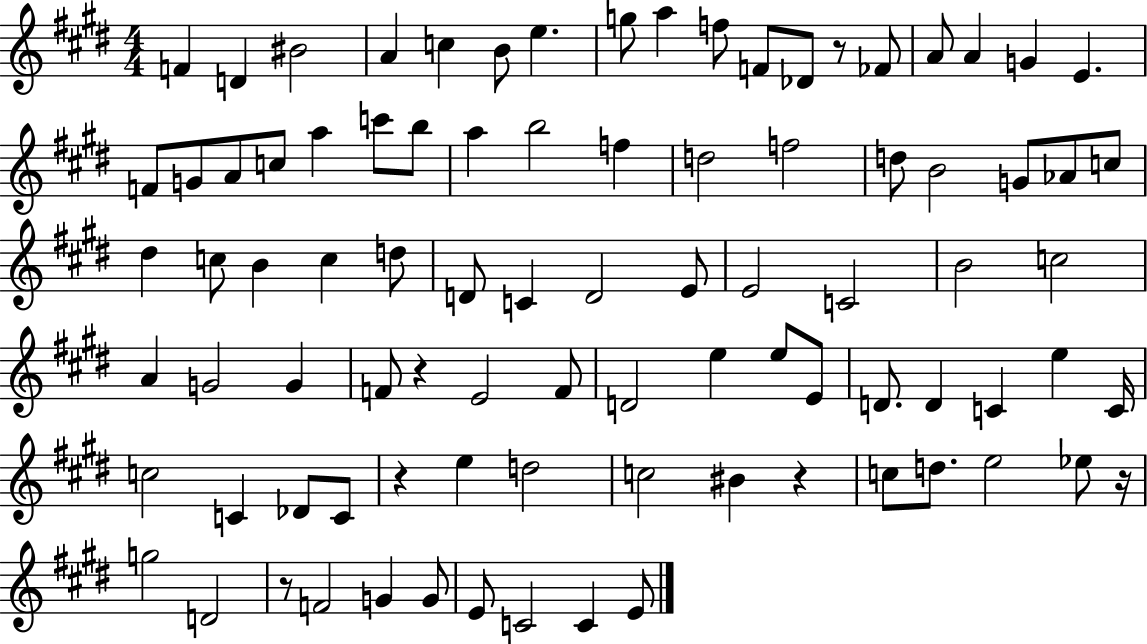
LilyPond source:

{
  \clef treble
  \numericTimeSignature
  \time 4/4
  \key e \major
  f'4 d'4 bis'2 | a'4 c''4 b'8 e''4. | g''8 a''4 f''8 f'8 des'8 r8 fes'8 | a'8 a'4 g'4 e'4. | \break f'8 g'8 a'8 c''8 a''4 c'''8 b''8 | a''4 b''2 f''4 | d''2 f''2 | d''8 b'2 g'8 aes'8 c''8 | \break dis''4 c''8 b'4 c''4 d''8 | d'8 c'4 d'2 e'8 | e'2 c'2 | b'2 c''2 | \break a'4 g'2 g'4 | f'8 r4 e'2 f'8 | d'2 e''4 e''8 e'8 | d'8. d'4 c'4 e''4 c'16 | \break c''2 c'4 des'8 c'8 | r4 e''4 d''2 | c''2 bis'4 r4 | c''8 d''8. e''2 ees''8 r16 | \break g''2 d'2 | r8 f'2 g'4 g'8 | e'8 c'2 c'4 e'8 | \bar "|."
}